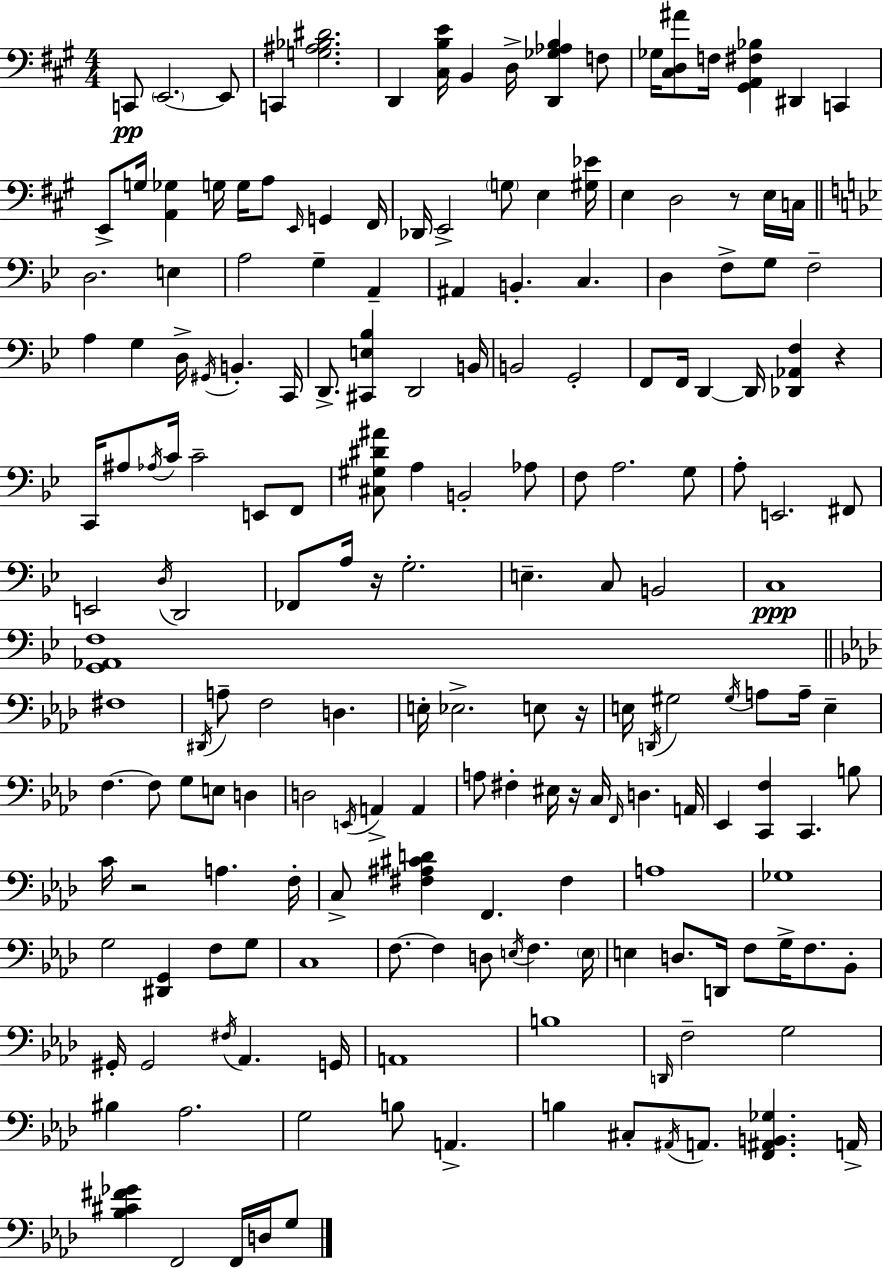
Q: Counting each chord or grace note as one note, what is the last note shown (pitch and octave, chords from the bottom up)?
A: G3